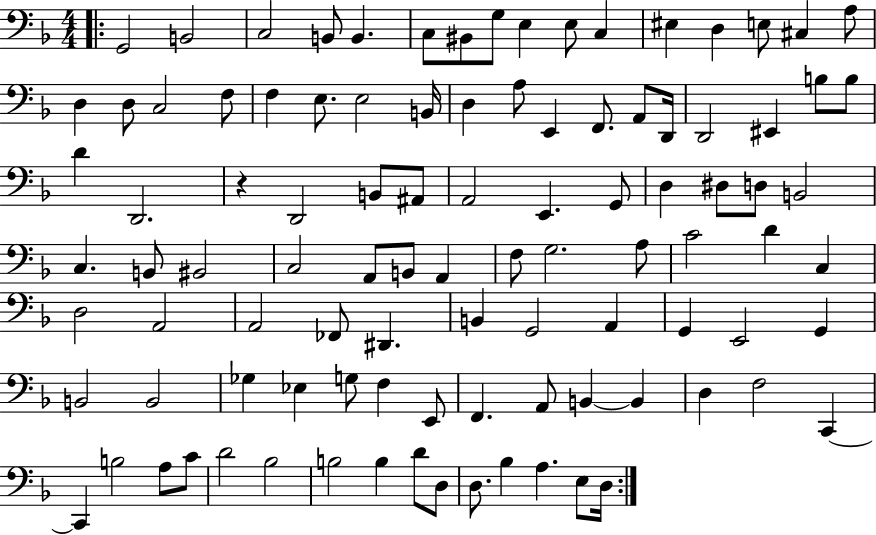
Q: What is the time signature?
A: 4/4